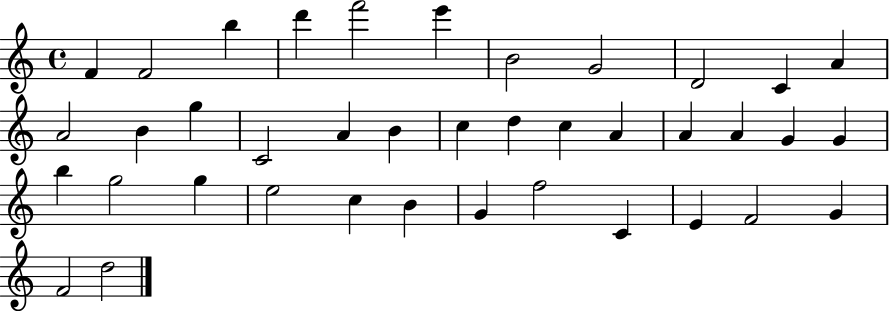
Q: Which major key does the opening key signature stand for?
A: C major